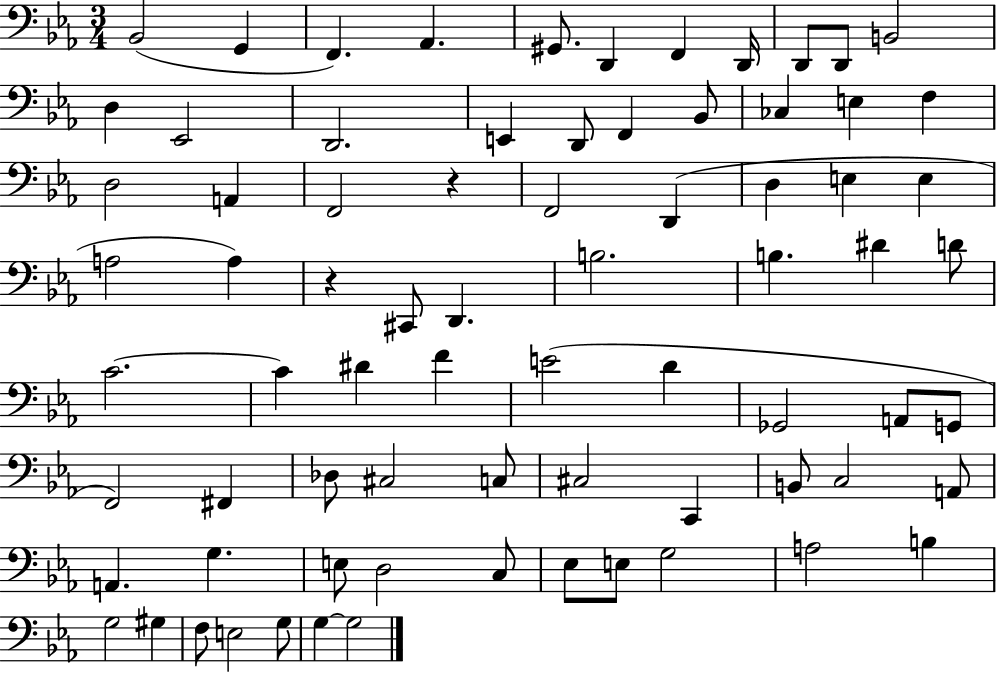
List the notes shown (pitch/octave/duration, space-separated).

Bb2/h G2/q F2/q. Ab2/q. G#2/e. D2/q F2/q D2/s D2/e D2/e B2/h D3/q Eb2/h D2/h. E2/q D2/e F2/q Bb2/e Cb3/q E3/q F3/q D3/h A2/q F2/h R/q F2/h D2/q D3/q E3/q E3/q A3/h A3/q R/q C#2/e D2/q. B3/h. B3/q. D#4/q D4/e C4/h. C4/q D#4/q F4/q E4/h D4/q Gb2/h A2/e G2/e F2/h F#2/q Db3/e C#3/h C3/e C#3/h C2/q B2/e C3/h A2/e A2/q. G3/q. E3/e D3/h C3/e Eb3/e E3/e G3/h A3/h B3/q G3/h G#3/q F3/e E3/h G3/e G3/q G3/h